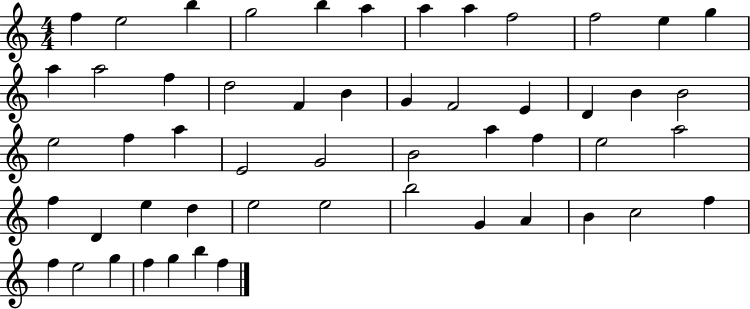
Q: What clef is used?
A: treble